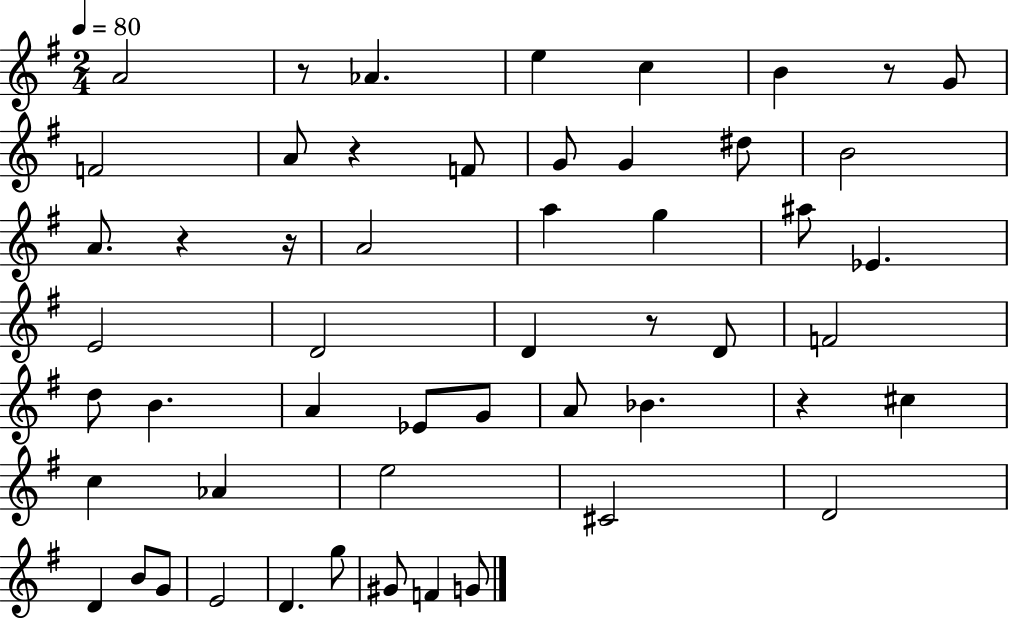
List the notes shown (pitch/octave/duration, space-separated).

A4/h R/e Ab4/q. E5/q C5/q B4/q R/e G4/e F4/h A4/e R/q F4/e G4/e G4/q D#5/e B4/h A4/e. R/q R/s A4/h A5/q G5/q A#5/e Eb4/q. E4/h D4/h D4/q R/e D4/e F4/h D5/e B4/q. A4/q Eb4/e G4/e A4/e Bb4/q. R/q C#5/q C5/q Ab4/q E5/h C#4/h D4/h D4/q B4/e G4/e E4/h D4/q. G5/e G#4/e F4/q G4/e